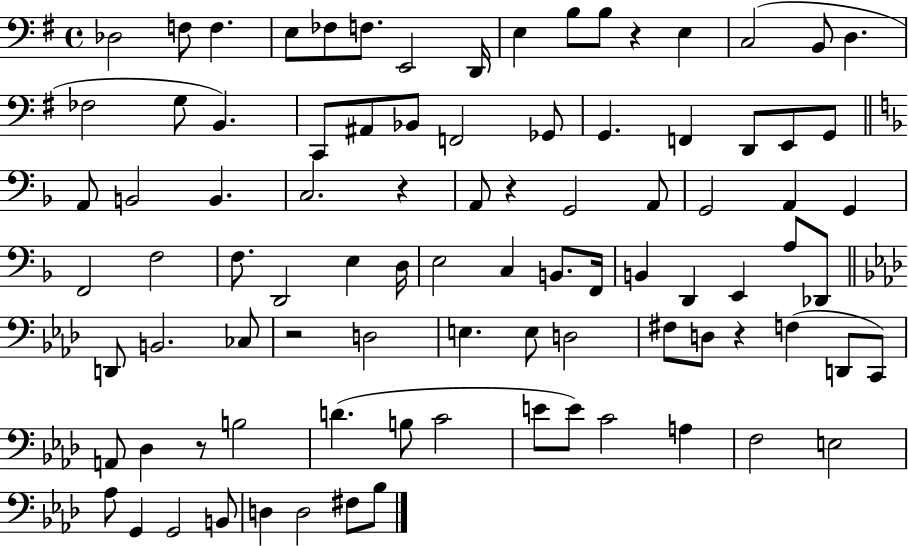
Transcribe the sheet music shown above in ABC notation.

X:1
T:
M:C
L:1/8
K:G clef=bass
_D,4 =F, =F,3 | E, _F, =F,3/2 E,,4 D,,/2 | E,2 B, B, z2 E,2 | (C,4 B,, D,3 |
_F,4 G, B,,3) | C,, ^A,, _B,, =F,,4 _G,, | G,,3 =F,,2 D,, E,, G,, ||
K:F clef=bass
A,, =B,,4 =B,,3 | C,6 z2 | A,, z2 G,,4 A,, | G,,4 A,,2 G,,2 |
F,,4 F,4 | F,3/2 D,,4 E,2 D,/2 | E,4 C,2 =B,,3/2 F,,/2 | =B,,2 D,,2 E,,2 A, _D,, ||
K:Ab clef=bass
=D,, =B,,6 _C, | z4 =D,4 | =E,3 =E, =D,4 | ^F, =D, z2 (=F,2 =D,, C,,) |
=A,, D,2 z =B,4 | (=D3 =B, C4 | =E =E) C4 =A,2 | F,4 =E,4 |
A, G,,2 G,,4 =B,, | =D,2 =D,4 ^F, B, |]